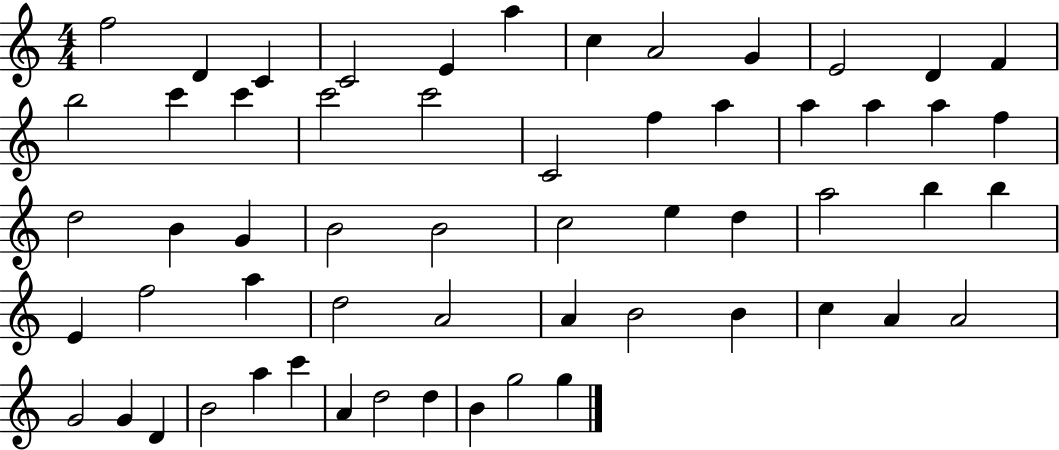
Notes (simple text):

F5/h D4/q C4/q C4/h E4/q A5/q C5/q A4/h G4/q E4/h D4/q F4/q B5/h C6/q C6/q C6/h C6/h C4/h F5/q A5/q A5/q A5/q A5/q F5/q D5/h B4/q G4/q B4/h B4/h C5/h E5/q D5/q A5/h B5/q B5/q E4/q F5/h A5/q D5/h A4/h A4/q B4/h B4/q C5/q A4/q A4/h G4/h G4/q D4/q B4/h A5/q C6/q A4/q D5/h D5/q B4/q G5/h G5/q